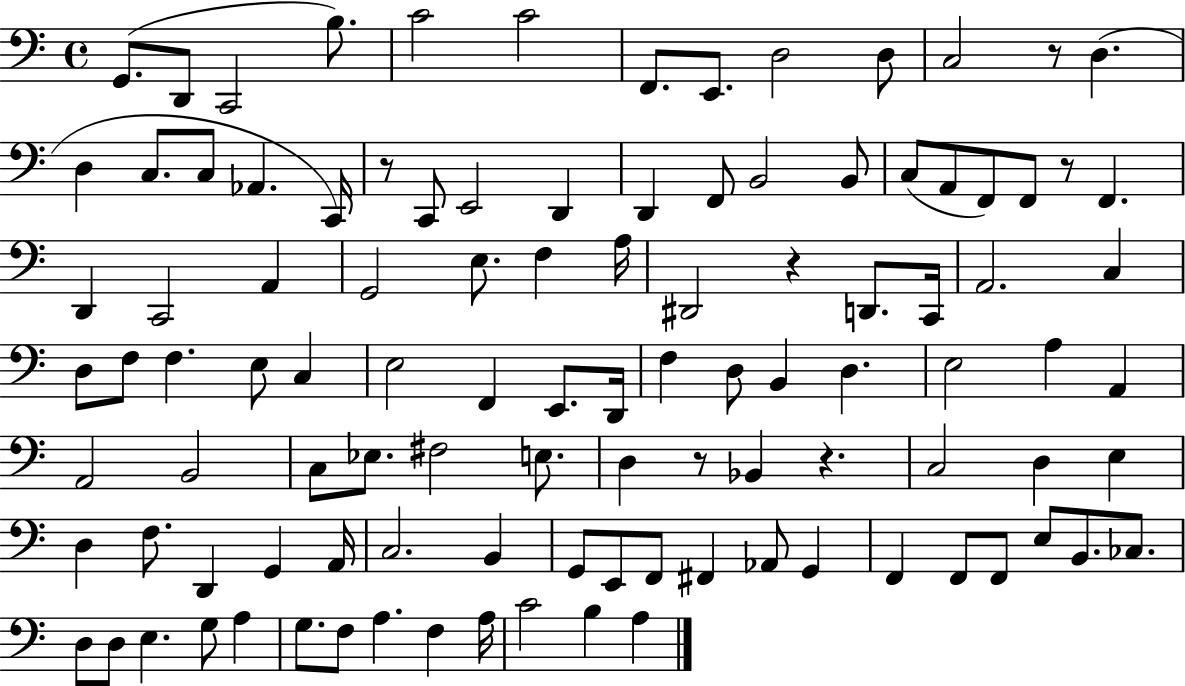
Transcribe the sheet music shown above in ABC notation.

X:1
T:
M:C
L:1/8
K:C clef=bass
(G,,3/2 D,, C,,4 B,3/2) | C4 C4 | F,,3/2 E,,3/2 D,4 D, | C,4 z (D,3 |
D,2 C,3/2 C, _A,,3 C,,/2) | z C,, E,,4 D,,2 | D,,2 F,, B,,4 B,, | (C, A,, F,,) F,, z F,,3 |
D,,2 C,,4 A,,2 | G,,4 E,3/2 F,2 A,/2 | ^D,,4 z2 =D,,3/2 C,,/2 | A,,6 C,2 |
D, F, F,3 E, C,2 | E,4 F,,2 E,,3/2 D,,/2 | F,2 D, B,,2 D,3 | E,4 A,2 A,,2 |
A,,4 B,,4 | C, _E,3/2 ^F,4 =E,3/2 | D,2 z _B,,2 z3 | C,4 D,2 E,2 |
D,2 F,3/2 D,,2 G,,2 A,,/2 | C,6 B,,2 | G,, E,, F,, ^F,,2 _A,, G,,2 | F,,2 F,, F,, E, B,,3/2 _C,3/2 |
D, D, E,3 G, A,2 | G,3/2 F, A,3 F,2 A,/2 | C4 B,2 A,2 |]